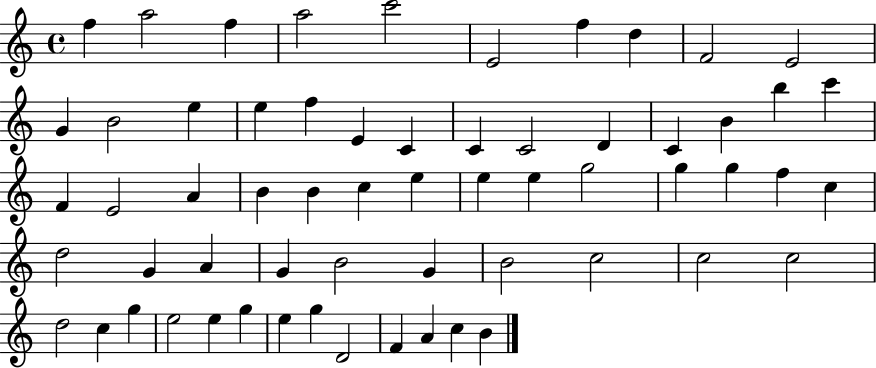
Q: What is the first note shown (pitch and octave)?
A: F5